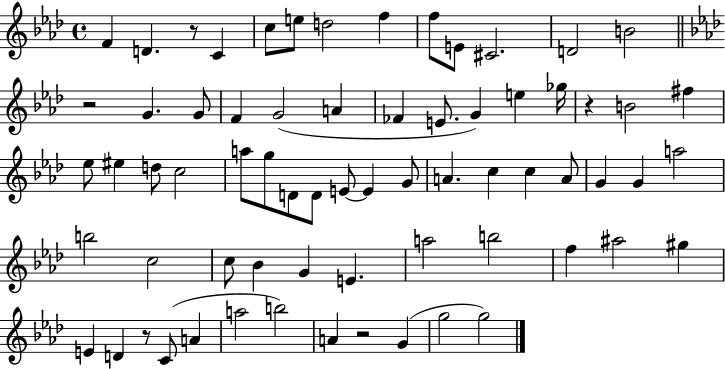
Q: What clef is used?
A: treble